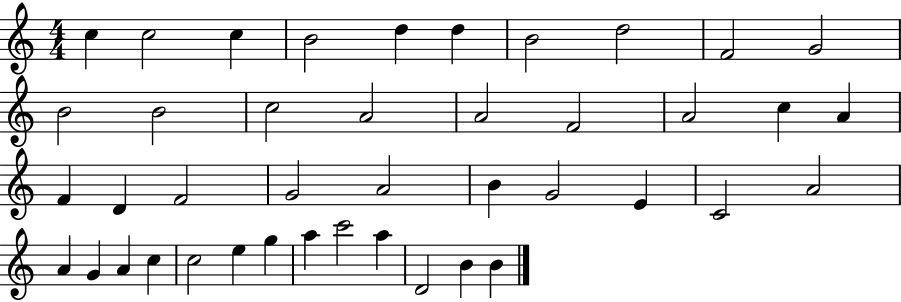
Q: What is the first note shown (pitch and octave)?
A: C5